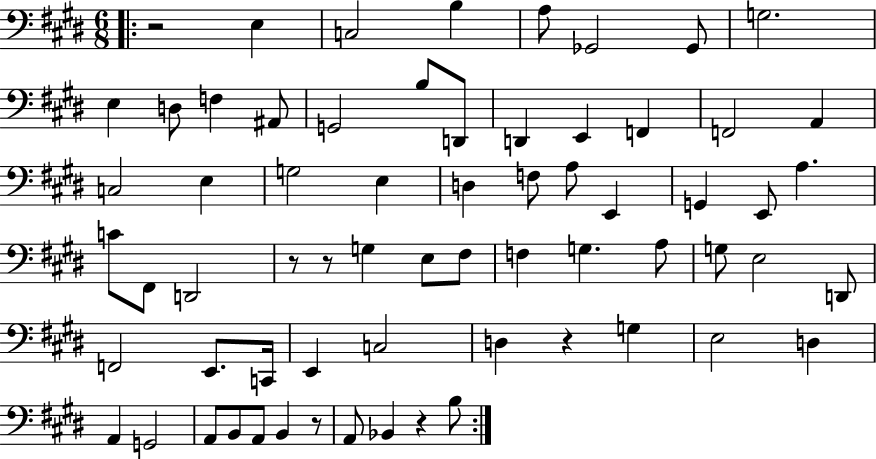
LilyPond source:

{
  \clef bass
  \numericTimeSignature
  \time 6/8
  \key e \major
  \repeat volta 2 { \bar ".|:" r2 e4 | c2 b4 | a8 ges,2 ges,8 | g2. | \break e4 d8 f4 ais,8 | g,2 b8 d,8 | d,4 e,4 f,4 | f,2 a,4 | \break c2 e4 | g2 e4 | d4 f8 a8 e,4 | g,4 e,8 a4. | \break c'8 fis,8 d,2 | r8 r8 g4 e8 fis8 | f4 g4. a8 | g8 e2 d,8 | \break f,2 e,8. c,16 | e,4 c2 | d4 r4 g4 | e2 d4 | \break a,4 g,2 | a,8 b,8 a,8 b,4 r8 | a,8 bes,4 r4 b8 | }
}